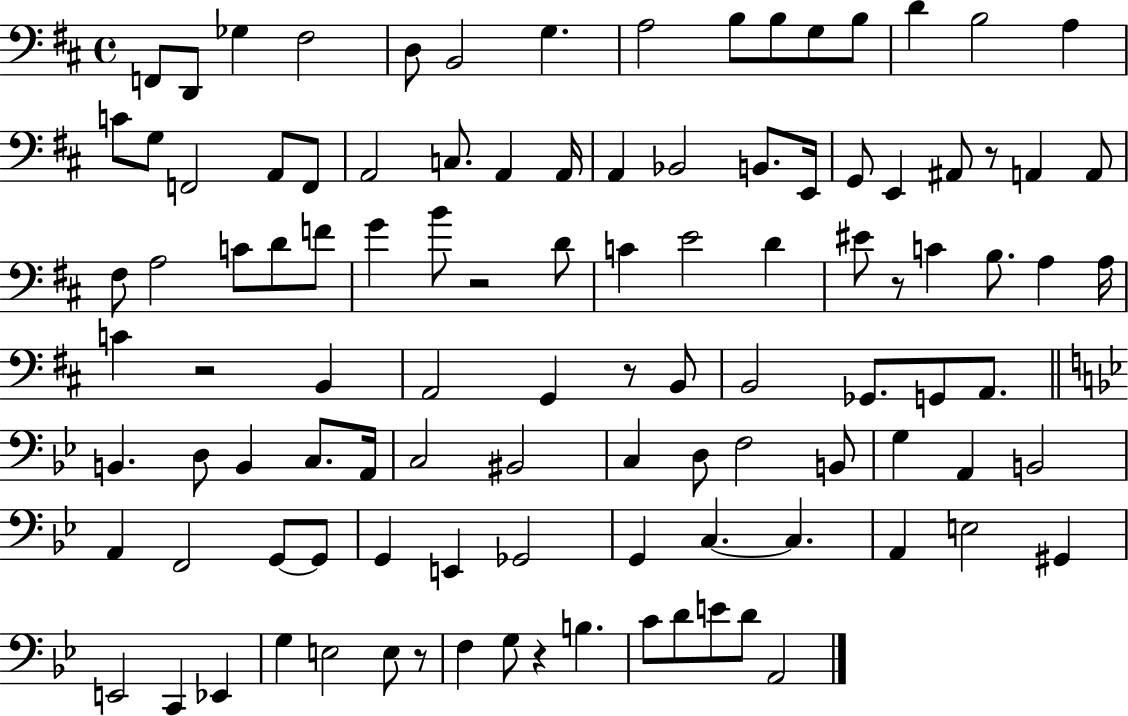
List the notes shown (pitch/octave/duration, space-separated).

F2/e D2/e Gb3/q F#3/h D3/e B2/h G3/q. A3/h B3/e B3/e G3/e B3/e D4/q B3/h A3/q C4/e G3/e F2/h A2/e F2/e A2/h C3/e. A2/q A2/s A2/q Bb2/h B2/e. E2/s G2/e E2/q A#2/e R/e A2/q A2/e F#3/e A3/h C4/e D4/e F4/e G4/q B4/e R/h D4/e C4/q E4/h D4/q E#4/e R/e C4/q B3/e. A3/q A3/s C4/q R/h B2/q A2/h G2/q R/e B2/e B2/h Gb2/e. G2/e A2/e. B2/q. D3/e B2/q C3/e. A2/s C3/h B#2/h C3/q D3/e F3/h B2/e G3/q A2/q B2/h A2/q F2/h G2/e G2/e G2/q E2/q Gb2/h G2/q C3/q. C3/q. A2/q E3/h G#2/q E2/h C2/q Eb2/q G3/q E3/h E3/e R/e F3/q G3/e R/q B3/q. C4/e D4/e E4/e D4/e A2/h